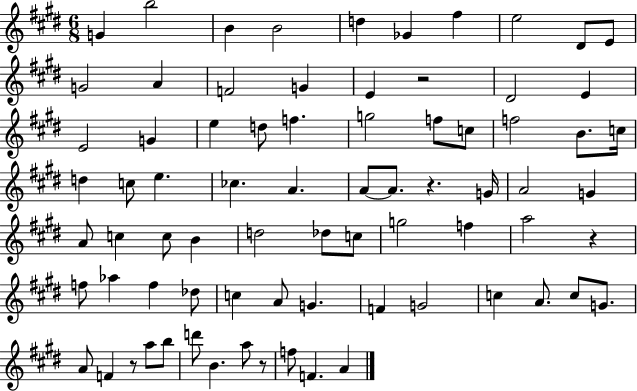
{
  \clef treble
  \numericTimeSignature
  \time 6/8
  \key e \major
  g'4 b''2 | b'4 b'2 | d''4 ges'4 fis''4 | e''2 dis'8 e'8 | \break g'2 a'4 | f'2 g'4 | e'4 r2 | dis'2 e'4 | \break e'2 g'4 | e''4 d''8 f''4. | g''2 f''8 c''8 | f''2 b'8. c''16 | \break d''4 c''8 e''4. | ces''4. a'4. | a'8~ a'8. r4. g'16 | a'2 g'4 | \break a'8 c''4 c''8 b'4 | d''2 des''8 c''8 | g''2 f''4 | a''2 r4 | \break f''8 aes''4 f''4 des''8 | c''4 a'8 g'4. | f'4 g'2 | c''4 a'8. c''8 g'8. | \break a'8 f'4 r8 a''8 b''8 | d'''8 b'4. a''8 r8 | f''8 f'4. a'4 | \bar "|."
}